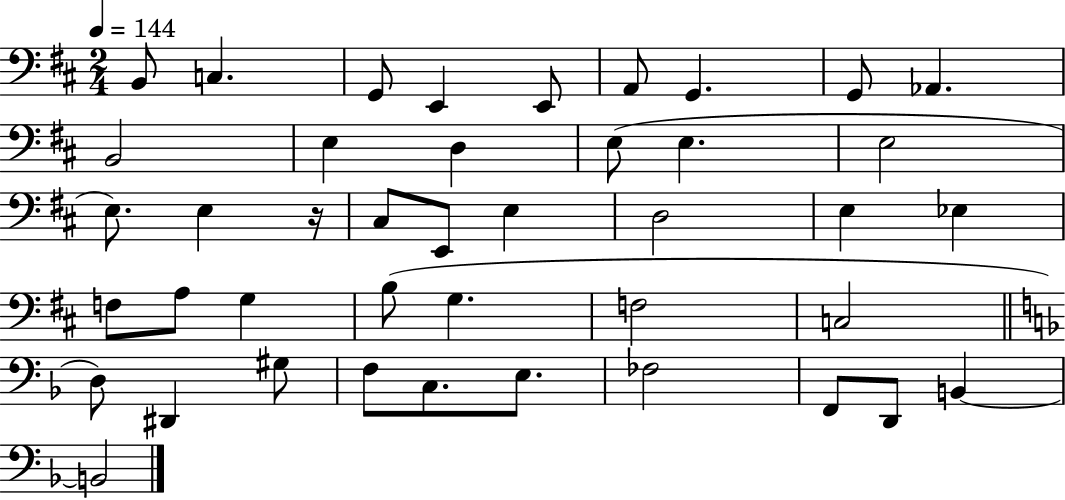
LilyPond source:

{
  \clef bass
  \numericTimeSignature
  \time 2/4
  \key d \major
  \tempo 4 = 144
  b,8 c4. | g,8 e,4 e,8 | a,8 g,4. | g,8 aes,4. | \break b,2 | e4 d4 | e8( e4. | e2 | \break e8.) e4 r16 | cis8 e,8 e4 | d2 | e4 ees4 | \break f8 a8 g4 | b8( g4. | f2 | c2 | \break \bar "||" \break \key f \major d8) dis,4 gis8 | f8 c8. e8. | fes2 | f,8 d,8 b,4~ | \break b,2 | \bar "|."
}